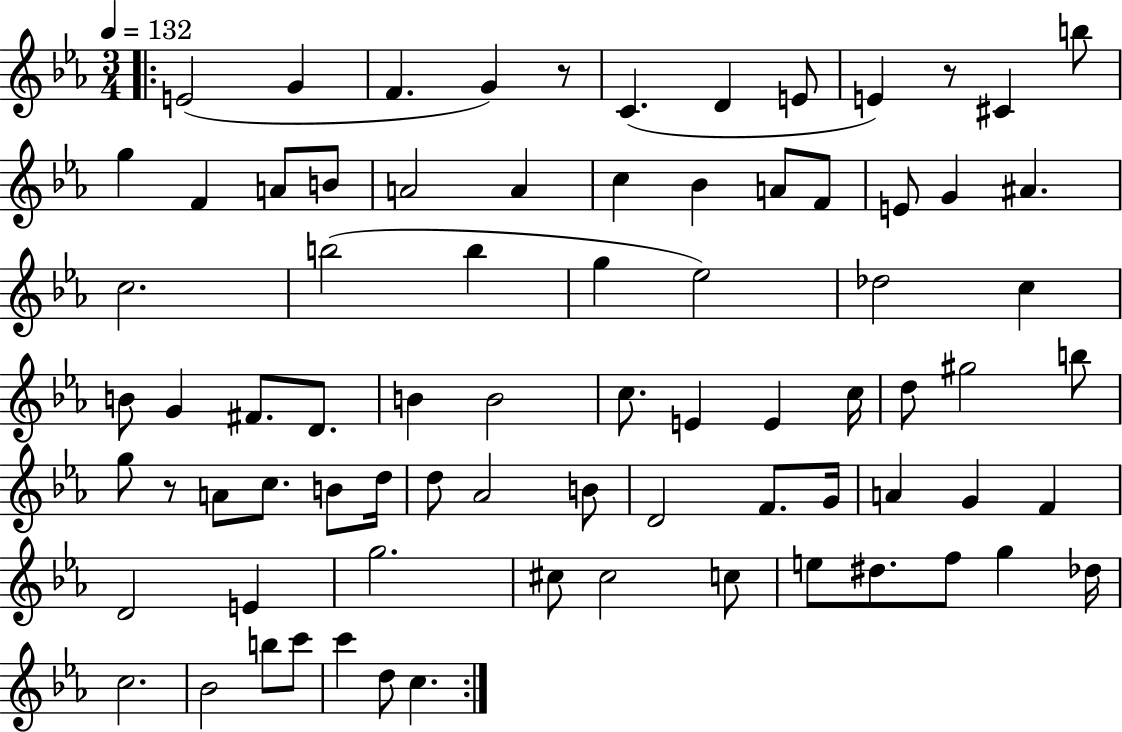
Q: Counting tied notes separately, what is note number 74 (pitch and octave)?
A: D5